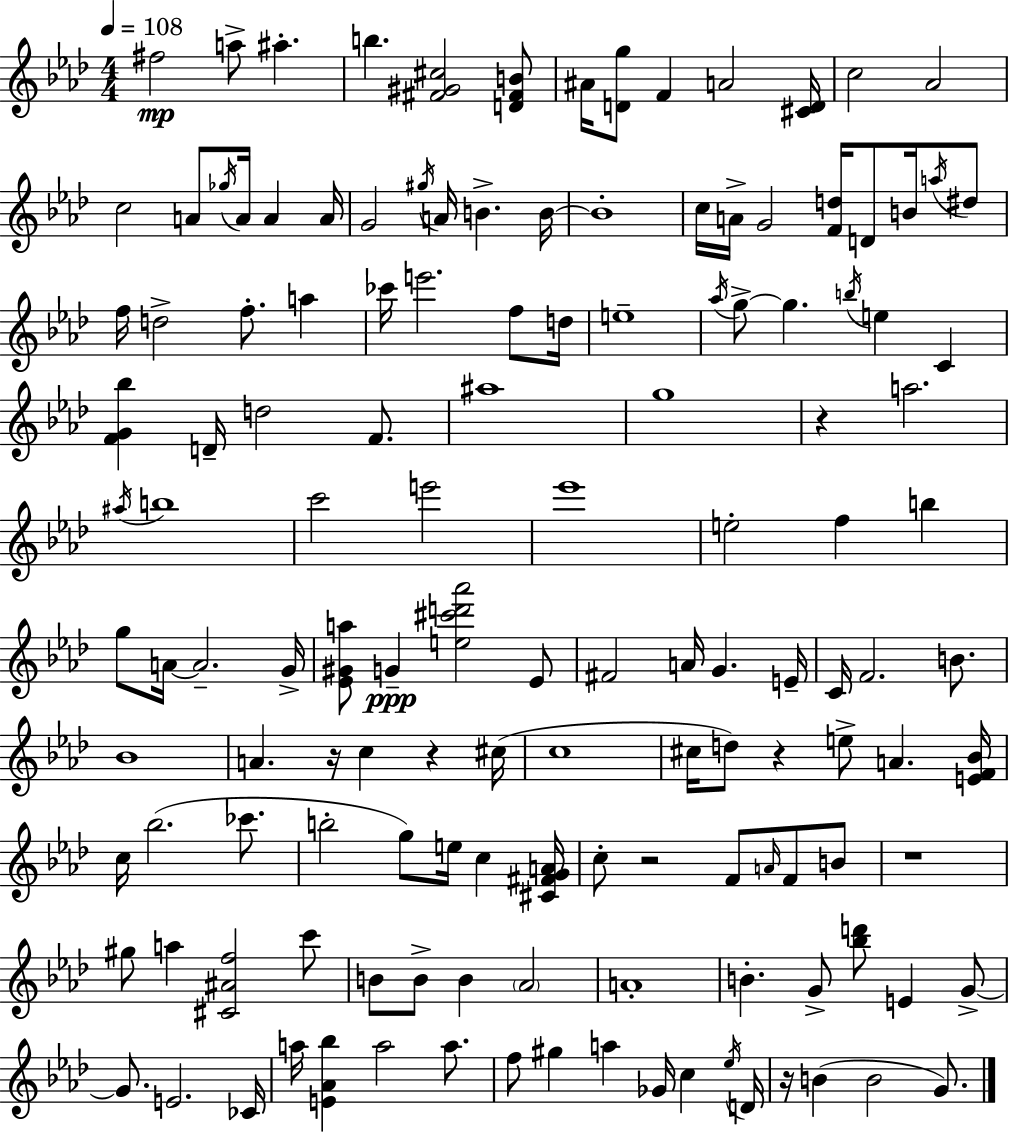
F#5/h A5/e A#5/q. B5/q. [F#4,G#4,C#5]/h [D4,F#4,B4]/e A#4/s [D4,G5]/e F4/q A4/h [C#4,D4]/s C5/h Ab4/h C5/h A4/e {Gb5/s} A4/s A4/q A4/s G4/h {G#5/s} A4/s B4/q. B4/s B4/w C5/s A4/s G4/h [F4,D5]/s D4/e B4/s {A5/s} D#5/e F5/s D5/h F5/e. A5/q Cb6/s E6/h. F5/e D5/s E5/w {Ab5/s} G5/e G5/q. {B5/s} E5/q C4/q [F4,G4,Bb5]/q D4/s D5/h F4/e. A#5/w G5/w R/q A5/h. {A#5/s} B5/w C6/h E6/h Eb6/w E5/h F5/q B5/q G5/e A4/s A4/h. G4/s [Eb4,G#4,A5]/e G4/q [E5,C#6,D6,Ab6]/h Eb4/e F#4/h A4/s G4/q. E4/s C4/s F4/h. B4/e. Bb4/w A4/q. R/s C5/q R/q C#5/s C5/w C#5/s D5/e R/q E5/e A4/q. [E4,F4,Bb4]/s C5/s Bb5/h. Cb6/e. B5/h G5/e E5/s C5/q [C#4,F#4,G4,A4]/s C5/e R/h F4/e {A4/s} F4/e B4/e R/w G#5/e A5/q [C#4,A#4,F5]/h C6/e B4/e B4/e B4/q Ab4/h A4/w B4/q. G4/e [Bb5,D6]/e E4/q G4/e G4/e. E4/h. Cb4/s A5/s [E4,Ab4,Bb5]/q A5/h A5/e. F5/e G#5/q A5/q Gb4/s C5/q {Eb5/s} D4/s R/s B4/q B4/h G4/e.